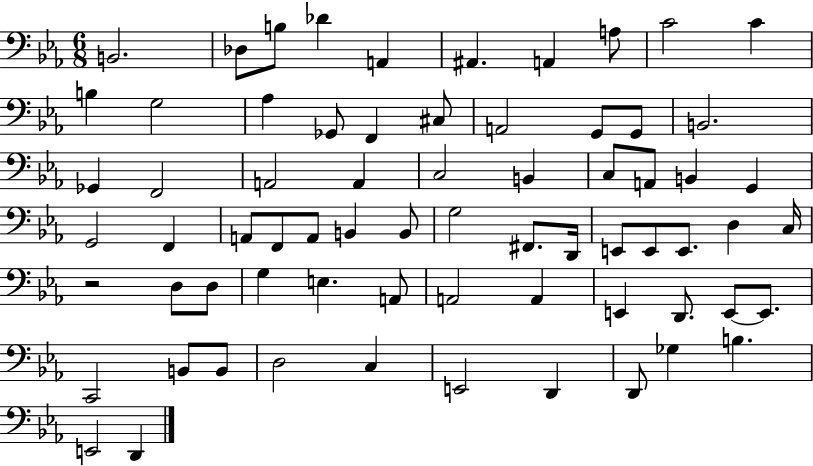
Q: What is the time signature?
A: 6/8